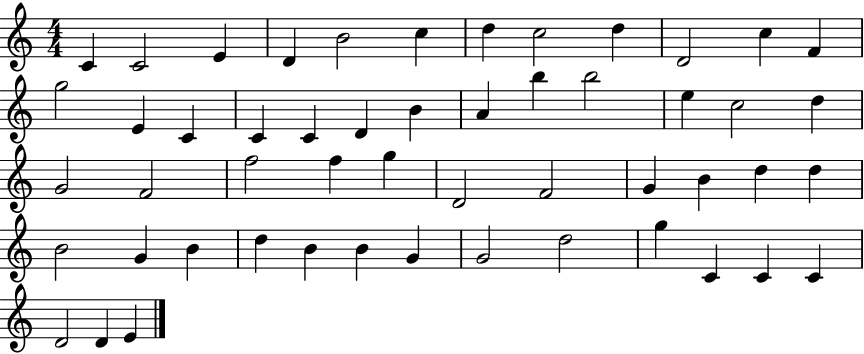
{
  \clef treble
  \numericTimeSignature
  \time 4/4
  \key c \major
  c'4 c'2 e'4 | d'4 b'2 c''4 | d''4 c''2 d''4 | d'2 c''4 f'4 | \break g''2 e'4 c'4 | c'4 c'4 d'4 b'4 | a'4 b''4 b''2 | e''4 c''2 d''4 | \break g'2 f'2 | f''2 f''4 g''4 | d'2 f'2 | g'4 b'4 d''4 d''4 | \break b'2 g'4 b'4 | d''4 b'4 b'4 g'4 | g'2 d''2 | g''4 c'4 c'4 c'4 | \break d'2 d'4 e'4 | \bar "|."
}